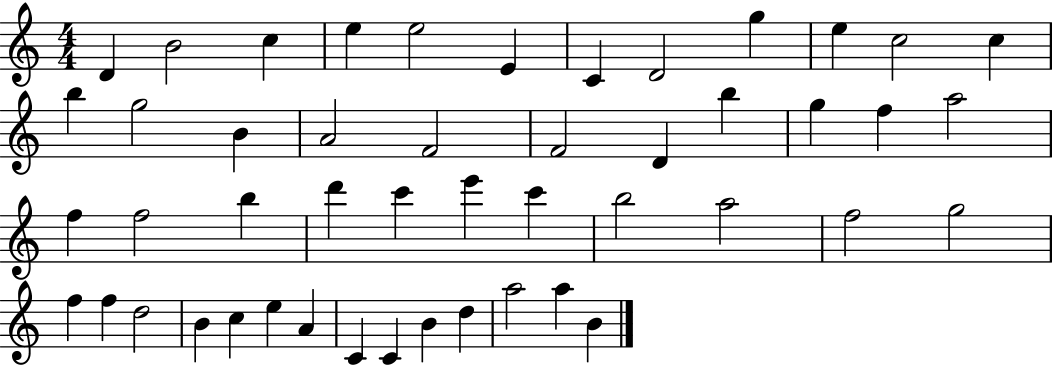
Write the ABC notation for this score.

X:1
T:
M:4/4
L:1/8
K:C
D2 B4 c2 | e2 e4 E2 | C2 D4 g2 | e2 c4 c2 |
b2 g4 B2 | A4 F4 | F4 D2 b2 | g2 f2 a4 |
f2 f4 b2 | d'2 c'2 e'2 c'2 | b4 a4 | f4 g4 |
f2 f2 d4 | B2 c2 e2 A2 | C2 C2 B2 d2 | a4 a2 B2 |]